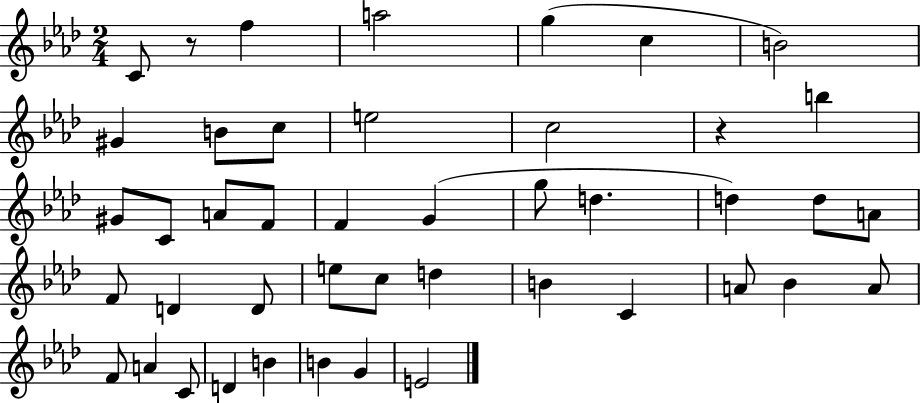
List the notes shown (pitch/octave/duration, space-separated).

C4/e R/e F5/q A5/h G5/q C5/q B4/h G#4/q B4/e C5/e E5/h C5/h R/q B5/q G#4/e C4/e A4/e F4/e F4/q G4/q G5/e D5/q. D5/q D5/e A4/e F4/e D4/q D4/e E5/e C5/e D5/q B4/q C4/q A4/e Bb4/q A4/e F4/e A4/q C4/e D4/q B4/q B4/q G4/q E4/h